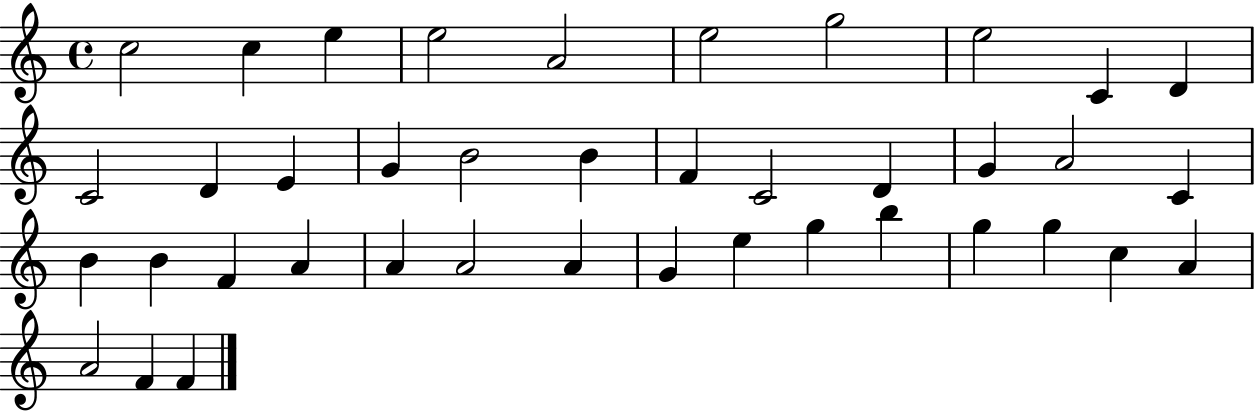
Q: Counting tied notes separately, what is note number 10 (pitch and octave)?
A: D4